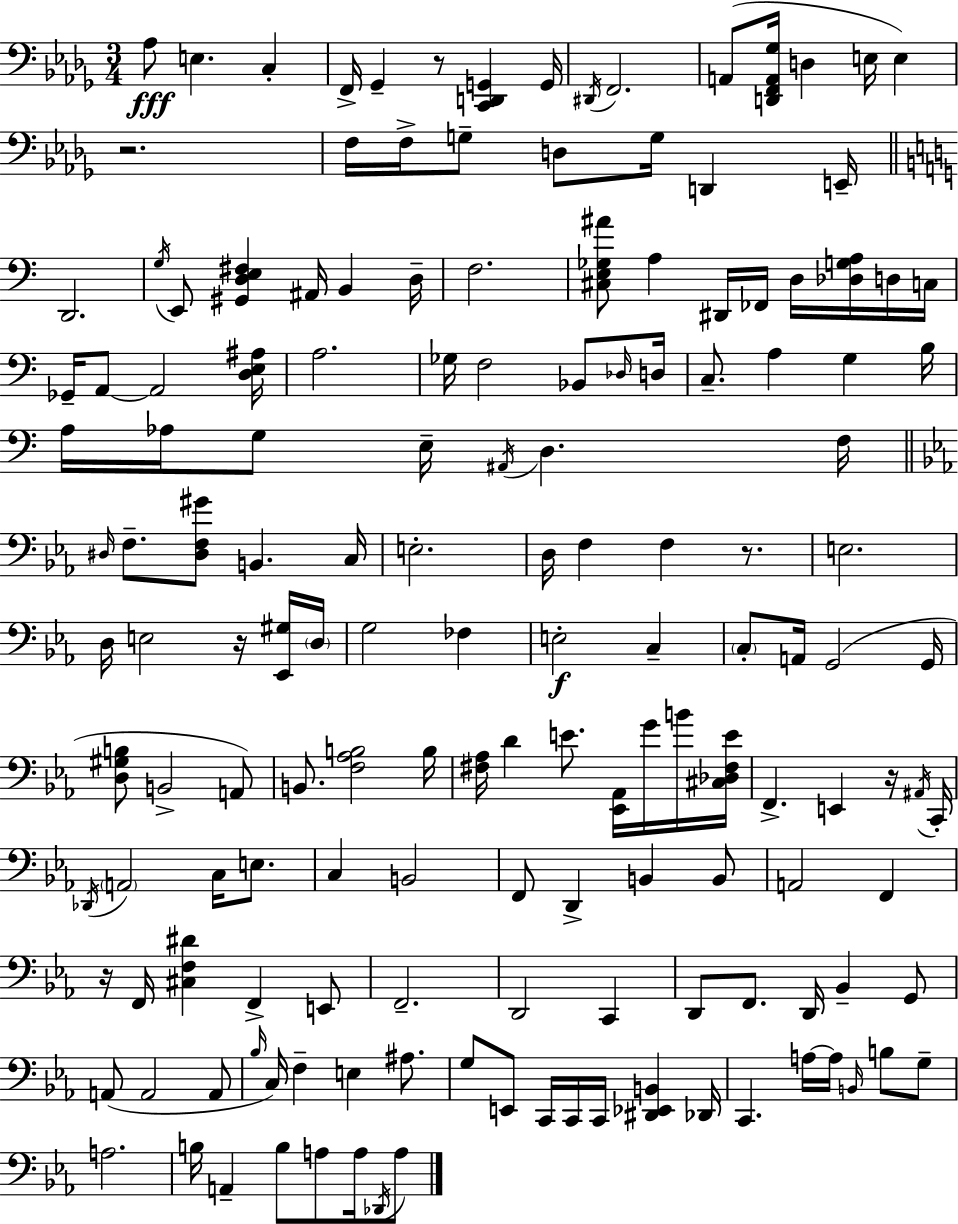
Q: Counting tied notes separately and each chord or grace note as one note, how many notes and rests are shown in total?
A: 156